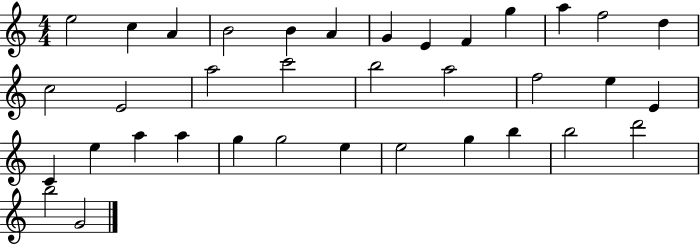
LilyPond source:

{
  \clef treble
  \numericTimeSignature
  \time 4/4
  \key c \major
  e''2 c''4 a'4 | b'2 b'4 a'4 | g'4 e'4 f'4 g''4 | a''4 f''2 d''4 | \break c''2 e'2 | a''2 c'''2 | b''2 a''2 | f''2 e''4 e'4 | \break c'4 e''4 a''4 a''4 | g''4 g''2 e''4 | e''2 g''4 b''4 | b''2 d'''2 | \break b''2 g'2 | \bar "|."
}